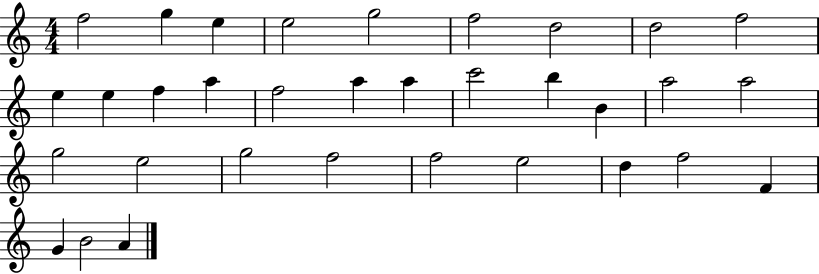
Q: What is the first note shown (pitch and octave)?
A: F5